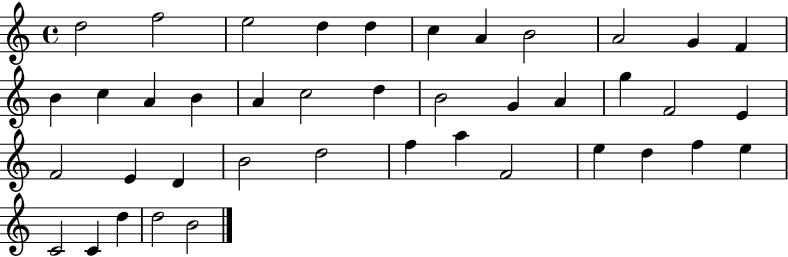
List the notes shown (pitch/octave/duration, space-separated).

D5/h F5/h E5/h D5/q D5/q C5/q A4/q B4/h A4/h G4/q F4/q B4/q C5/q A4/q B4/q A4/q C5/h D5/q B4/h G4/q A4/q G5/q F4/h E4/q F4/h E4/q D4/q B4/h D5/h F5/q A5/q F4/h E5/q D5/q F5/q E5/q C4/h C4/q D5/q D5/h B4/h